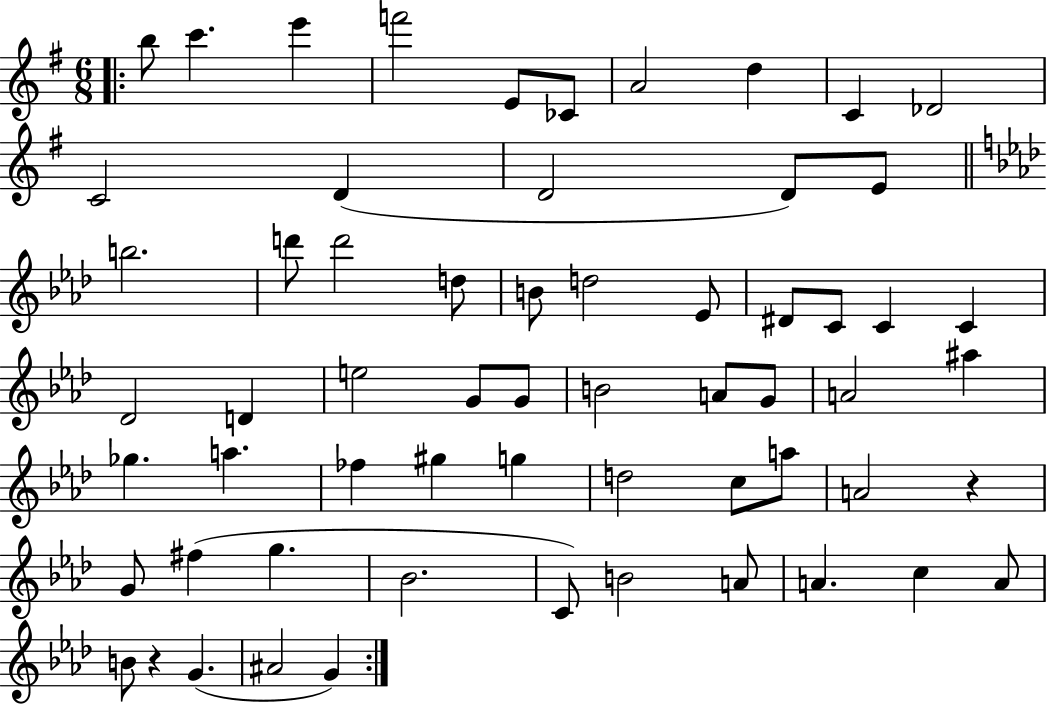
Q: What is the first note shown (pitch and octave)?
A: B5